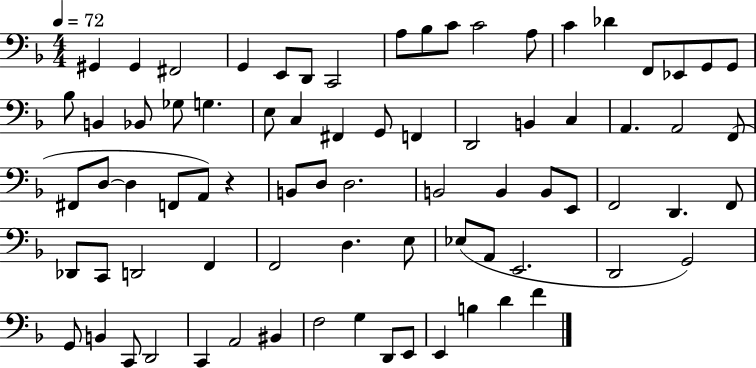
G#2/q G#2/q F#2/h G2/q E2/e D2/e C2/h A3/e Bb3/e C4/e C4/h A3/e C4/q Db4/q F2/e Eb2/e G2/e G2/e Bb3/e B2/q Bb2/e Gb3/e G3/q. E3/e C3/q F#2/q G2/e F2/q D2/h B2/q C3/q A2/q. A2/h F2/e F#2/e D3/e D3/q F2/e A2/e R/q B2/e D3/e D3/h. B2/h B2/q B2/e E2/e F2/h D2/q. F2/e Db2/e C2/e D2/h F2/q F2/h D3/q. E3/e Eb3/e A2/e E2/h. D2/h G2/h G2/e B2/q C2/e D2/h C2/q A2/h B#2/q F3/h G3/q D2/e E2/e E2/q B3/q D4/q F4/q